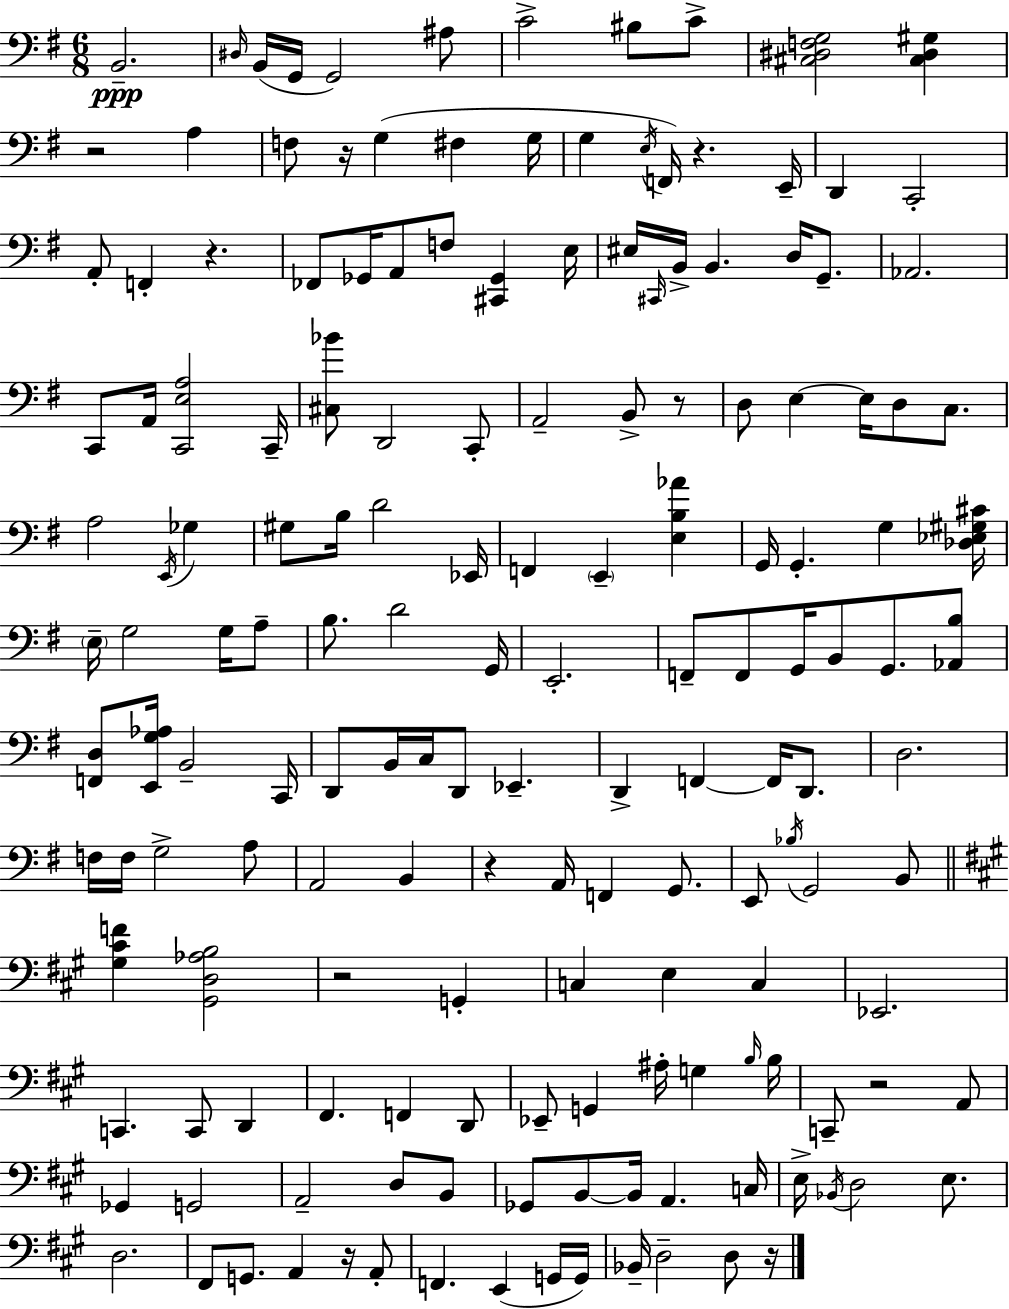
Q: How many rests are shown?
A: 10